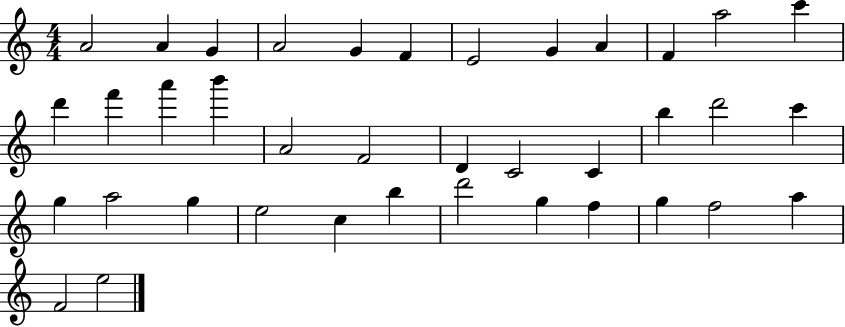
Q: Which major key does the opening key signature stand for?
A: C major